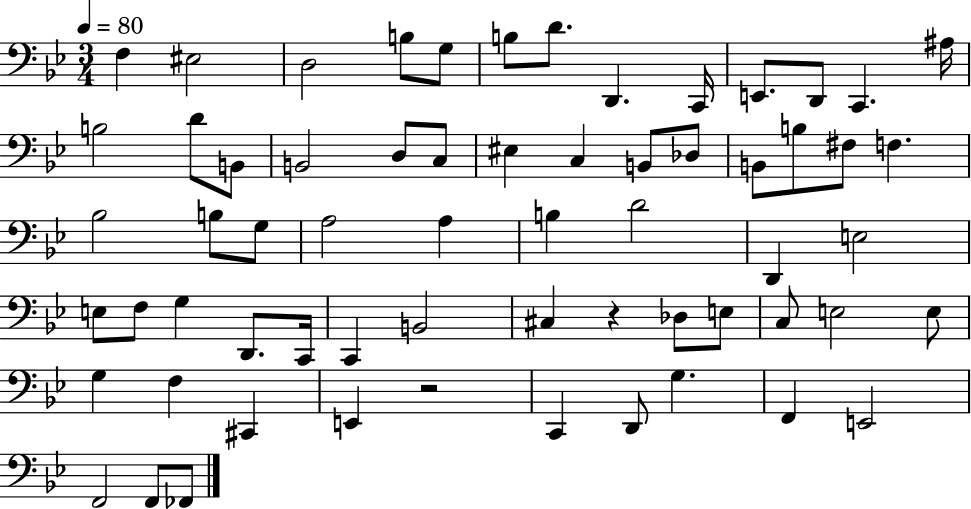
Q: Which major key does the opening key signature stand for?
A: Bb major